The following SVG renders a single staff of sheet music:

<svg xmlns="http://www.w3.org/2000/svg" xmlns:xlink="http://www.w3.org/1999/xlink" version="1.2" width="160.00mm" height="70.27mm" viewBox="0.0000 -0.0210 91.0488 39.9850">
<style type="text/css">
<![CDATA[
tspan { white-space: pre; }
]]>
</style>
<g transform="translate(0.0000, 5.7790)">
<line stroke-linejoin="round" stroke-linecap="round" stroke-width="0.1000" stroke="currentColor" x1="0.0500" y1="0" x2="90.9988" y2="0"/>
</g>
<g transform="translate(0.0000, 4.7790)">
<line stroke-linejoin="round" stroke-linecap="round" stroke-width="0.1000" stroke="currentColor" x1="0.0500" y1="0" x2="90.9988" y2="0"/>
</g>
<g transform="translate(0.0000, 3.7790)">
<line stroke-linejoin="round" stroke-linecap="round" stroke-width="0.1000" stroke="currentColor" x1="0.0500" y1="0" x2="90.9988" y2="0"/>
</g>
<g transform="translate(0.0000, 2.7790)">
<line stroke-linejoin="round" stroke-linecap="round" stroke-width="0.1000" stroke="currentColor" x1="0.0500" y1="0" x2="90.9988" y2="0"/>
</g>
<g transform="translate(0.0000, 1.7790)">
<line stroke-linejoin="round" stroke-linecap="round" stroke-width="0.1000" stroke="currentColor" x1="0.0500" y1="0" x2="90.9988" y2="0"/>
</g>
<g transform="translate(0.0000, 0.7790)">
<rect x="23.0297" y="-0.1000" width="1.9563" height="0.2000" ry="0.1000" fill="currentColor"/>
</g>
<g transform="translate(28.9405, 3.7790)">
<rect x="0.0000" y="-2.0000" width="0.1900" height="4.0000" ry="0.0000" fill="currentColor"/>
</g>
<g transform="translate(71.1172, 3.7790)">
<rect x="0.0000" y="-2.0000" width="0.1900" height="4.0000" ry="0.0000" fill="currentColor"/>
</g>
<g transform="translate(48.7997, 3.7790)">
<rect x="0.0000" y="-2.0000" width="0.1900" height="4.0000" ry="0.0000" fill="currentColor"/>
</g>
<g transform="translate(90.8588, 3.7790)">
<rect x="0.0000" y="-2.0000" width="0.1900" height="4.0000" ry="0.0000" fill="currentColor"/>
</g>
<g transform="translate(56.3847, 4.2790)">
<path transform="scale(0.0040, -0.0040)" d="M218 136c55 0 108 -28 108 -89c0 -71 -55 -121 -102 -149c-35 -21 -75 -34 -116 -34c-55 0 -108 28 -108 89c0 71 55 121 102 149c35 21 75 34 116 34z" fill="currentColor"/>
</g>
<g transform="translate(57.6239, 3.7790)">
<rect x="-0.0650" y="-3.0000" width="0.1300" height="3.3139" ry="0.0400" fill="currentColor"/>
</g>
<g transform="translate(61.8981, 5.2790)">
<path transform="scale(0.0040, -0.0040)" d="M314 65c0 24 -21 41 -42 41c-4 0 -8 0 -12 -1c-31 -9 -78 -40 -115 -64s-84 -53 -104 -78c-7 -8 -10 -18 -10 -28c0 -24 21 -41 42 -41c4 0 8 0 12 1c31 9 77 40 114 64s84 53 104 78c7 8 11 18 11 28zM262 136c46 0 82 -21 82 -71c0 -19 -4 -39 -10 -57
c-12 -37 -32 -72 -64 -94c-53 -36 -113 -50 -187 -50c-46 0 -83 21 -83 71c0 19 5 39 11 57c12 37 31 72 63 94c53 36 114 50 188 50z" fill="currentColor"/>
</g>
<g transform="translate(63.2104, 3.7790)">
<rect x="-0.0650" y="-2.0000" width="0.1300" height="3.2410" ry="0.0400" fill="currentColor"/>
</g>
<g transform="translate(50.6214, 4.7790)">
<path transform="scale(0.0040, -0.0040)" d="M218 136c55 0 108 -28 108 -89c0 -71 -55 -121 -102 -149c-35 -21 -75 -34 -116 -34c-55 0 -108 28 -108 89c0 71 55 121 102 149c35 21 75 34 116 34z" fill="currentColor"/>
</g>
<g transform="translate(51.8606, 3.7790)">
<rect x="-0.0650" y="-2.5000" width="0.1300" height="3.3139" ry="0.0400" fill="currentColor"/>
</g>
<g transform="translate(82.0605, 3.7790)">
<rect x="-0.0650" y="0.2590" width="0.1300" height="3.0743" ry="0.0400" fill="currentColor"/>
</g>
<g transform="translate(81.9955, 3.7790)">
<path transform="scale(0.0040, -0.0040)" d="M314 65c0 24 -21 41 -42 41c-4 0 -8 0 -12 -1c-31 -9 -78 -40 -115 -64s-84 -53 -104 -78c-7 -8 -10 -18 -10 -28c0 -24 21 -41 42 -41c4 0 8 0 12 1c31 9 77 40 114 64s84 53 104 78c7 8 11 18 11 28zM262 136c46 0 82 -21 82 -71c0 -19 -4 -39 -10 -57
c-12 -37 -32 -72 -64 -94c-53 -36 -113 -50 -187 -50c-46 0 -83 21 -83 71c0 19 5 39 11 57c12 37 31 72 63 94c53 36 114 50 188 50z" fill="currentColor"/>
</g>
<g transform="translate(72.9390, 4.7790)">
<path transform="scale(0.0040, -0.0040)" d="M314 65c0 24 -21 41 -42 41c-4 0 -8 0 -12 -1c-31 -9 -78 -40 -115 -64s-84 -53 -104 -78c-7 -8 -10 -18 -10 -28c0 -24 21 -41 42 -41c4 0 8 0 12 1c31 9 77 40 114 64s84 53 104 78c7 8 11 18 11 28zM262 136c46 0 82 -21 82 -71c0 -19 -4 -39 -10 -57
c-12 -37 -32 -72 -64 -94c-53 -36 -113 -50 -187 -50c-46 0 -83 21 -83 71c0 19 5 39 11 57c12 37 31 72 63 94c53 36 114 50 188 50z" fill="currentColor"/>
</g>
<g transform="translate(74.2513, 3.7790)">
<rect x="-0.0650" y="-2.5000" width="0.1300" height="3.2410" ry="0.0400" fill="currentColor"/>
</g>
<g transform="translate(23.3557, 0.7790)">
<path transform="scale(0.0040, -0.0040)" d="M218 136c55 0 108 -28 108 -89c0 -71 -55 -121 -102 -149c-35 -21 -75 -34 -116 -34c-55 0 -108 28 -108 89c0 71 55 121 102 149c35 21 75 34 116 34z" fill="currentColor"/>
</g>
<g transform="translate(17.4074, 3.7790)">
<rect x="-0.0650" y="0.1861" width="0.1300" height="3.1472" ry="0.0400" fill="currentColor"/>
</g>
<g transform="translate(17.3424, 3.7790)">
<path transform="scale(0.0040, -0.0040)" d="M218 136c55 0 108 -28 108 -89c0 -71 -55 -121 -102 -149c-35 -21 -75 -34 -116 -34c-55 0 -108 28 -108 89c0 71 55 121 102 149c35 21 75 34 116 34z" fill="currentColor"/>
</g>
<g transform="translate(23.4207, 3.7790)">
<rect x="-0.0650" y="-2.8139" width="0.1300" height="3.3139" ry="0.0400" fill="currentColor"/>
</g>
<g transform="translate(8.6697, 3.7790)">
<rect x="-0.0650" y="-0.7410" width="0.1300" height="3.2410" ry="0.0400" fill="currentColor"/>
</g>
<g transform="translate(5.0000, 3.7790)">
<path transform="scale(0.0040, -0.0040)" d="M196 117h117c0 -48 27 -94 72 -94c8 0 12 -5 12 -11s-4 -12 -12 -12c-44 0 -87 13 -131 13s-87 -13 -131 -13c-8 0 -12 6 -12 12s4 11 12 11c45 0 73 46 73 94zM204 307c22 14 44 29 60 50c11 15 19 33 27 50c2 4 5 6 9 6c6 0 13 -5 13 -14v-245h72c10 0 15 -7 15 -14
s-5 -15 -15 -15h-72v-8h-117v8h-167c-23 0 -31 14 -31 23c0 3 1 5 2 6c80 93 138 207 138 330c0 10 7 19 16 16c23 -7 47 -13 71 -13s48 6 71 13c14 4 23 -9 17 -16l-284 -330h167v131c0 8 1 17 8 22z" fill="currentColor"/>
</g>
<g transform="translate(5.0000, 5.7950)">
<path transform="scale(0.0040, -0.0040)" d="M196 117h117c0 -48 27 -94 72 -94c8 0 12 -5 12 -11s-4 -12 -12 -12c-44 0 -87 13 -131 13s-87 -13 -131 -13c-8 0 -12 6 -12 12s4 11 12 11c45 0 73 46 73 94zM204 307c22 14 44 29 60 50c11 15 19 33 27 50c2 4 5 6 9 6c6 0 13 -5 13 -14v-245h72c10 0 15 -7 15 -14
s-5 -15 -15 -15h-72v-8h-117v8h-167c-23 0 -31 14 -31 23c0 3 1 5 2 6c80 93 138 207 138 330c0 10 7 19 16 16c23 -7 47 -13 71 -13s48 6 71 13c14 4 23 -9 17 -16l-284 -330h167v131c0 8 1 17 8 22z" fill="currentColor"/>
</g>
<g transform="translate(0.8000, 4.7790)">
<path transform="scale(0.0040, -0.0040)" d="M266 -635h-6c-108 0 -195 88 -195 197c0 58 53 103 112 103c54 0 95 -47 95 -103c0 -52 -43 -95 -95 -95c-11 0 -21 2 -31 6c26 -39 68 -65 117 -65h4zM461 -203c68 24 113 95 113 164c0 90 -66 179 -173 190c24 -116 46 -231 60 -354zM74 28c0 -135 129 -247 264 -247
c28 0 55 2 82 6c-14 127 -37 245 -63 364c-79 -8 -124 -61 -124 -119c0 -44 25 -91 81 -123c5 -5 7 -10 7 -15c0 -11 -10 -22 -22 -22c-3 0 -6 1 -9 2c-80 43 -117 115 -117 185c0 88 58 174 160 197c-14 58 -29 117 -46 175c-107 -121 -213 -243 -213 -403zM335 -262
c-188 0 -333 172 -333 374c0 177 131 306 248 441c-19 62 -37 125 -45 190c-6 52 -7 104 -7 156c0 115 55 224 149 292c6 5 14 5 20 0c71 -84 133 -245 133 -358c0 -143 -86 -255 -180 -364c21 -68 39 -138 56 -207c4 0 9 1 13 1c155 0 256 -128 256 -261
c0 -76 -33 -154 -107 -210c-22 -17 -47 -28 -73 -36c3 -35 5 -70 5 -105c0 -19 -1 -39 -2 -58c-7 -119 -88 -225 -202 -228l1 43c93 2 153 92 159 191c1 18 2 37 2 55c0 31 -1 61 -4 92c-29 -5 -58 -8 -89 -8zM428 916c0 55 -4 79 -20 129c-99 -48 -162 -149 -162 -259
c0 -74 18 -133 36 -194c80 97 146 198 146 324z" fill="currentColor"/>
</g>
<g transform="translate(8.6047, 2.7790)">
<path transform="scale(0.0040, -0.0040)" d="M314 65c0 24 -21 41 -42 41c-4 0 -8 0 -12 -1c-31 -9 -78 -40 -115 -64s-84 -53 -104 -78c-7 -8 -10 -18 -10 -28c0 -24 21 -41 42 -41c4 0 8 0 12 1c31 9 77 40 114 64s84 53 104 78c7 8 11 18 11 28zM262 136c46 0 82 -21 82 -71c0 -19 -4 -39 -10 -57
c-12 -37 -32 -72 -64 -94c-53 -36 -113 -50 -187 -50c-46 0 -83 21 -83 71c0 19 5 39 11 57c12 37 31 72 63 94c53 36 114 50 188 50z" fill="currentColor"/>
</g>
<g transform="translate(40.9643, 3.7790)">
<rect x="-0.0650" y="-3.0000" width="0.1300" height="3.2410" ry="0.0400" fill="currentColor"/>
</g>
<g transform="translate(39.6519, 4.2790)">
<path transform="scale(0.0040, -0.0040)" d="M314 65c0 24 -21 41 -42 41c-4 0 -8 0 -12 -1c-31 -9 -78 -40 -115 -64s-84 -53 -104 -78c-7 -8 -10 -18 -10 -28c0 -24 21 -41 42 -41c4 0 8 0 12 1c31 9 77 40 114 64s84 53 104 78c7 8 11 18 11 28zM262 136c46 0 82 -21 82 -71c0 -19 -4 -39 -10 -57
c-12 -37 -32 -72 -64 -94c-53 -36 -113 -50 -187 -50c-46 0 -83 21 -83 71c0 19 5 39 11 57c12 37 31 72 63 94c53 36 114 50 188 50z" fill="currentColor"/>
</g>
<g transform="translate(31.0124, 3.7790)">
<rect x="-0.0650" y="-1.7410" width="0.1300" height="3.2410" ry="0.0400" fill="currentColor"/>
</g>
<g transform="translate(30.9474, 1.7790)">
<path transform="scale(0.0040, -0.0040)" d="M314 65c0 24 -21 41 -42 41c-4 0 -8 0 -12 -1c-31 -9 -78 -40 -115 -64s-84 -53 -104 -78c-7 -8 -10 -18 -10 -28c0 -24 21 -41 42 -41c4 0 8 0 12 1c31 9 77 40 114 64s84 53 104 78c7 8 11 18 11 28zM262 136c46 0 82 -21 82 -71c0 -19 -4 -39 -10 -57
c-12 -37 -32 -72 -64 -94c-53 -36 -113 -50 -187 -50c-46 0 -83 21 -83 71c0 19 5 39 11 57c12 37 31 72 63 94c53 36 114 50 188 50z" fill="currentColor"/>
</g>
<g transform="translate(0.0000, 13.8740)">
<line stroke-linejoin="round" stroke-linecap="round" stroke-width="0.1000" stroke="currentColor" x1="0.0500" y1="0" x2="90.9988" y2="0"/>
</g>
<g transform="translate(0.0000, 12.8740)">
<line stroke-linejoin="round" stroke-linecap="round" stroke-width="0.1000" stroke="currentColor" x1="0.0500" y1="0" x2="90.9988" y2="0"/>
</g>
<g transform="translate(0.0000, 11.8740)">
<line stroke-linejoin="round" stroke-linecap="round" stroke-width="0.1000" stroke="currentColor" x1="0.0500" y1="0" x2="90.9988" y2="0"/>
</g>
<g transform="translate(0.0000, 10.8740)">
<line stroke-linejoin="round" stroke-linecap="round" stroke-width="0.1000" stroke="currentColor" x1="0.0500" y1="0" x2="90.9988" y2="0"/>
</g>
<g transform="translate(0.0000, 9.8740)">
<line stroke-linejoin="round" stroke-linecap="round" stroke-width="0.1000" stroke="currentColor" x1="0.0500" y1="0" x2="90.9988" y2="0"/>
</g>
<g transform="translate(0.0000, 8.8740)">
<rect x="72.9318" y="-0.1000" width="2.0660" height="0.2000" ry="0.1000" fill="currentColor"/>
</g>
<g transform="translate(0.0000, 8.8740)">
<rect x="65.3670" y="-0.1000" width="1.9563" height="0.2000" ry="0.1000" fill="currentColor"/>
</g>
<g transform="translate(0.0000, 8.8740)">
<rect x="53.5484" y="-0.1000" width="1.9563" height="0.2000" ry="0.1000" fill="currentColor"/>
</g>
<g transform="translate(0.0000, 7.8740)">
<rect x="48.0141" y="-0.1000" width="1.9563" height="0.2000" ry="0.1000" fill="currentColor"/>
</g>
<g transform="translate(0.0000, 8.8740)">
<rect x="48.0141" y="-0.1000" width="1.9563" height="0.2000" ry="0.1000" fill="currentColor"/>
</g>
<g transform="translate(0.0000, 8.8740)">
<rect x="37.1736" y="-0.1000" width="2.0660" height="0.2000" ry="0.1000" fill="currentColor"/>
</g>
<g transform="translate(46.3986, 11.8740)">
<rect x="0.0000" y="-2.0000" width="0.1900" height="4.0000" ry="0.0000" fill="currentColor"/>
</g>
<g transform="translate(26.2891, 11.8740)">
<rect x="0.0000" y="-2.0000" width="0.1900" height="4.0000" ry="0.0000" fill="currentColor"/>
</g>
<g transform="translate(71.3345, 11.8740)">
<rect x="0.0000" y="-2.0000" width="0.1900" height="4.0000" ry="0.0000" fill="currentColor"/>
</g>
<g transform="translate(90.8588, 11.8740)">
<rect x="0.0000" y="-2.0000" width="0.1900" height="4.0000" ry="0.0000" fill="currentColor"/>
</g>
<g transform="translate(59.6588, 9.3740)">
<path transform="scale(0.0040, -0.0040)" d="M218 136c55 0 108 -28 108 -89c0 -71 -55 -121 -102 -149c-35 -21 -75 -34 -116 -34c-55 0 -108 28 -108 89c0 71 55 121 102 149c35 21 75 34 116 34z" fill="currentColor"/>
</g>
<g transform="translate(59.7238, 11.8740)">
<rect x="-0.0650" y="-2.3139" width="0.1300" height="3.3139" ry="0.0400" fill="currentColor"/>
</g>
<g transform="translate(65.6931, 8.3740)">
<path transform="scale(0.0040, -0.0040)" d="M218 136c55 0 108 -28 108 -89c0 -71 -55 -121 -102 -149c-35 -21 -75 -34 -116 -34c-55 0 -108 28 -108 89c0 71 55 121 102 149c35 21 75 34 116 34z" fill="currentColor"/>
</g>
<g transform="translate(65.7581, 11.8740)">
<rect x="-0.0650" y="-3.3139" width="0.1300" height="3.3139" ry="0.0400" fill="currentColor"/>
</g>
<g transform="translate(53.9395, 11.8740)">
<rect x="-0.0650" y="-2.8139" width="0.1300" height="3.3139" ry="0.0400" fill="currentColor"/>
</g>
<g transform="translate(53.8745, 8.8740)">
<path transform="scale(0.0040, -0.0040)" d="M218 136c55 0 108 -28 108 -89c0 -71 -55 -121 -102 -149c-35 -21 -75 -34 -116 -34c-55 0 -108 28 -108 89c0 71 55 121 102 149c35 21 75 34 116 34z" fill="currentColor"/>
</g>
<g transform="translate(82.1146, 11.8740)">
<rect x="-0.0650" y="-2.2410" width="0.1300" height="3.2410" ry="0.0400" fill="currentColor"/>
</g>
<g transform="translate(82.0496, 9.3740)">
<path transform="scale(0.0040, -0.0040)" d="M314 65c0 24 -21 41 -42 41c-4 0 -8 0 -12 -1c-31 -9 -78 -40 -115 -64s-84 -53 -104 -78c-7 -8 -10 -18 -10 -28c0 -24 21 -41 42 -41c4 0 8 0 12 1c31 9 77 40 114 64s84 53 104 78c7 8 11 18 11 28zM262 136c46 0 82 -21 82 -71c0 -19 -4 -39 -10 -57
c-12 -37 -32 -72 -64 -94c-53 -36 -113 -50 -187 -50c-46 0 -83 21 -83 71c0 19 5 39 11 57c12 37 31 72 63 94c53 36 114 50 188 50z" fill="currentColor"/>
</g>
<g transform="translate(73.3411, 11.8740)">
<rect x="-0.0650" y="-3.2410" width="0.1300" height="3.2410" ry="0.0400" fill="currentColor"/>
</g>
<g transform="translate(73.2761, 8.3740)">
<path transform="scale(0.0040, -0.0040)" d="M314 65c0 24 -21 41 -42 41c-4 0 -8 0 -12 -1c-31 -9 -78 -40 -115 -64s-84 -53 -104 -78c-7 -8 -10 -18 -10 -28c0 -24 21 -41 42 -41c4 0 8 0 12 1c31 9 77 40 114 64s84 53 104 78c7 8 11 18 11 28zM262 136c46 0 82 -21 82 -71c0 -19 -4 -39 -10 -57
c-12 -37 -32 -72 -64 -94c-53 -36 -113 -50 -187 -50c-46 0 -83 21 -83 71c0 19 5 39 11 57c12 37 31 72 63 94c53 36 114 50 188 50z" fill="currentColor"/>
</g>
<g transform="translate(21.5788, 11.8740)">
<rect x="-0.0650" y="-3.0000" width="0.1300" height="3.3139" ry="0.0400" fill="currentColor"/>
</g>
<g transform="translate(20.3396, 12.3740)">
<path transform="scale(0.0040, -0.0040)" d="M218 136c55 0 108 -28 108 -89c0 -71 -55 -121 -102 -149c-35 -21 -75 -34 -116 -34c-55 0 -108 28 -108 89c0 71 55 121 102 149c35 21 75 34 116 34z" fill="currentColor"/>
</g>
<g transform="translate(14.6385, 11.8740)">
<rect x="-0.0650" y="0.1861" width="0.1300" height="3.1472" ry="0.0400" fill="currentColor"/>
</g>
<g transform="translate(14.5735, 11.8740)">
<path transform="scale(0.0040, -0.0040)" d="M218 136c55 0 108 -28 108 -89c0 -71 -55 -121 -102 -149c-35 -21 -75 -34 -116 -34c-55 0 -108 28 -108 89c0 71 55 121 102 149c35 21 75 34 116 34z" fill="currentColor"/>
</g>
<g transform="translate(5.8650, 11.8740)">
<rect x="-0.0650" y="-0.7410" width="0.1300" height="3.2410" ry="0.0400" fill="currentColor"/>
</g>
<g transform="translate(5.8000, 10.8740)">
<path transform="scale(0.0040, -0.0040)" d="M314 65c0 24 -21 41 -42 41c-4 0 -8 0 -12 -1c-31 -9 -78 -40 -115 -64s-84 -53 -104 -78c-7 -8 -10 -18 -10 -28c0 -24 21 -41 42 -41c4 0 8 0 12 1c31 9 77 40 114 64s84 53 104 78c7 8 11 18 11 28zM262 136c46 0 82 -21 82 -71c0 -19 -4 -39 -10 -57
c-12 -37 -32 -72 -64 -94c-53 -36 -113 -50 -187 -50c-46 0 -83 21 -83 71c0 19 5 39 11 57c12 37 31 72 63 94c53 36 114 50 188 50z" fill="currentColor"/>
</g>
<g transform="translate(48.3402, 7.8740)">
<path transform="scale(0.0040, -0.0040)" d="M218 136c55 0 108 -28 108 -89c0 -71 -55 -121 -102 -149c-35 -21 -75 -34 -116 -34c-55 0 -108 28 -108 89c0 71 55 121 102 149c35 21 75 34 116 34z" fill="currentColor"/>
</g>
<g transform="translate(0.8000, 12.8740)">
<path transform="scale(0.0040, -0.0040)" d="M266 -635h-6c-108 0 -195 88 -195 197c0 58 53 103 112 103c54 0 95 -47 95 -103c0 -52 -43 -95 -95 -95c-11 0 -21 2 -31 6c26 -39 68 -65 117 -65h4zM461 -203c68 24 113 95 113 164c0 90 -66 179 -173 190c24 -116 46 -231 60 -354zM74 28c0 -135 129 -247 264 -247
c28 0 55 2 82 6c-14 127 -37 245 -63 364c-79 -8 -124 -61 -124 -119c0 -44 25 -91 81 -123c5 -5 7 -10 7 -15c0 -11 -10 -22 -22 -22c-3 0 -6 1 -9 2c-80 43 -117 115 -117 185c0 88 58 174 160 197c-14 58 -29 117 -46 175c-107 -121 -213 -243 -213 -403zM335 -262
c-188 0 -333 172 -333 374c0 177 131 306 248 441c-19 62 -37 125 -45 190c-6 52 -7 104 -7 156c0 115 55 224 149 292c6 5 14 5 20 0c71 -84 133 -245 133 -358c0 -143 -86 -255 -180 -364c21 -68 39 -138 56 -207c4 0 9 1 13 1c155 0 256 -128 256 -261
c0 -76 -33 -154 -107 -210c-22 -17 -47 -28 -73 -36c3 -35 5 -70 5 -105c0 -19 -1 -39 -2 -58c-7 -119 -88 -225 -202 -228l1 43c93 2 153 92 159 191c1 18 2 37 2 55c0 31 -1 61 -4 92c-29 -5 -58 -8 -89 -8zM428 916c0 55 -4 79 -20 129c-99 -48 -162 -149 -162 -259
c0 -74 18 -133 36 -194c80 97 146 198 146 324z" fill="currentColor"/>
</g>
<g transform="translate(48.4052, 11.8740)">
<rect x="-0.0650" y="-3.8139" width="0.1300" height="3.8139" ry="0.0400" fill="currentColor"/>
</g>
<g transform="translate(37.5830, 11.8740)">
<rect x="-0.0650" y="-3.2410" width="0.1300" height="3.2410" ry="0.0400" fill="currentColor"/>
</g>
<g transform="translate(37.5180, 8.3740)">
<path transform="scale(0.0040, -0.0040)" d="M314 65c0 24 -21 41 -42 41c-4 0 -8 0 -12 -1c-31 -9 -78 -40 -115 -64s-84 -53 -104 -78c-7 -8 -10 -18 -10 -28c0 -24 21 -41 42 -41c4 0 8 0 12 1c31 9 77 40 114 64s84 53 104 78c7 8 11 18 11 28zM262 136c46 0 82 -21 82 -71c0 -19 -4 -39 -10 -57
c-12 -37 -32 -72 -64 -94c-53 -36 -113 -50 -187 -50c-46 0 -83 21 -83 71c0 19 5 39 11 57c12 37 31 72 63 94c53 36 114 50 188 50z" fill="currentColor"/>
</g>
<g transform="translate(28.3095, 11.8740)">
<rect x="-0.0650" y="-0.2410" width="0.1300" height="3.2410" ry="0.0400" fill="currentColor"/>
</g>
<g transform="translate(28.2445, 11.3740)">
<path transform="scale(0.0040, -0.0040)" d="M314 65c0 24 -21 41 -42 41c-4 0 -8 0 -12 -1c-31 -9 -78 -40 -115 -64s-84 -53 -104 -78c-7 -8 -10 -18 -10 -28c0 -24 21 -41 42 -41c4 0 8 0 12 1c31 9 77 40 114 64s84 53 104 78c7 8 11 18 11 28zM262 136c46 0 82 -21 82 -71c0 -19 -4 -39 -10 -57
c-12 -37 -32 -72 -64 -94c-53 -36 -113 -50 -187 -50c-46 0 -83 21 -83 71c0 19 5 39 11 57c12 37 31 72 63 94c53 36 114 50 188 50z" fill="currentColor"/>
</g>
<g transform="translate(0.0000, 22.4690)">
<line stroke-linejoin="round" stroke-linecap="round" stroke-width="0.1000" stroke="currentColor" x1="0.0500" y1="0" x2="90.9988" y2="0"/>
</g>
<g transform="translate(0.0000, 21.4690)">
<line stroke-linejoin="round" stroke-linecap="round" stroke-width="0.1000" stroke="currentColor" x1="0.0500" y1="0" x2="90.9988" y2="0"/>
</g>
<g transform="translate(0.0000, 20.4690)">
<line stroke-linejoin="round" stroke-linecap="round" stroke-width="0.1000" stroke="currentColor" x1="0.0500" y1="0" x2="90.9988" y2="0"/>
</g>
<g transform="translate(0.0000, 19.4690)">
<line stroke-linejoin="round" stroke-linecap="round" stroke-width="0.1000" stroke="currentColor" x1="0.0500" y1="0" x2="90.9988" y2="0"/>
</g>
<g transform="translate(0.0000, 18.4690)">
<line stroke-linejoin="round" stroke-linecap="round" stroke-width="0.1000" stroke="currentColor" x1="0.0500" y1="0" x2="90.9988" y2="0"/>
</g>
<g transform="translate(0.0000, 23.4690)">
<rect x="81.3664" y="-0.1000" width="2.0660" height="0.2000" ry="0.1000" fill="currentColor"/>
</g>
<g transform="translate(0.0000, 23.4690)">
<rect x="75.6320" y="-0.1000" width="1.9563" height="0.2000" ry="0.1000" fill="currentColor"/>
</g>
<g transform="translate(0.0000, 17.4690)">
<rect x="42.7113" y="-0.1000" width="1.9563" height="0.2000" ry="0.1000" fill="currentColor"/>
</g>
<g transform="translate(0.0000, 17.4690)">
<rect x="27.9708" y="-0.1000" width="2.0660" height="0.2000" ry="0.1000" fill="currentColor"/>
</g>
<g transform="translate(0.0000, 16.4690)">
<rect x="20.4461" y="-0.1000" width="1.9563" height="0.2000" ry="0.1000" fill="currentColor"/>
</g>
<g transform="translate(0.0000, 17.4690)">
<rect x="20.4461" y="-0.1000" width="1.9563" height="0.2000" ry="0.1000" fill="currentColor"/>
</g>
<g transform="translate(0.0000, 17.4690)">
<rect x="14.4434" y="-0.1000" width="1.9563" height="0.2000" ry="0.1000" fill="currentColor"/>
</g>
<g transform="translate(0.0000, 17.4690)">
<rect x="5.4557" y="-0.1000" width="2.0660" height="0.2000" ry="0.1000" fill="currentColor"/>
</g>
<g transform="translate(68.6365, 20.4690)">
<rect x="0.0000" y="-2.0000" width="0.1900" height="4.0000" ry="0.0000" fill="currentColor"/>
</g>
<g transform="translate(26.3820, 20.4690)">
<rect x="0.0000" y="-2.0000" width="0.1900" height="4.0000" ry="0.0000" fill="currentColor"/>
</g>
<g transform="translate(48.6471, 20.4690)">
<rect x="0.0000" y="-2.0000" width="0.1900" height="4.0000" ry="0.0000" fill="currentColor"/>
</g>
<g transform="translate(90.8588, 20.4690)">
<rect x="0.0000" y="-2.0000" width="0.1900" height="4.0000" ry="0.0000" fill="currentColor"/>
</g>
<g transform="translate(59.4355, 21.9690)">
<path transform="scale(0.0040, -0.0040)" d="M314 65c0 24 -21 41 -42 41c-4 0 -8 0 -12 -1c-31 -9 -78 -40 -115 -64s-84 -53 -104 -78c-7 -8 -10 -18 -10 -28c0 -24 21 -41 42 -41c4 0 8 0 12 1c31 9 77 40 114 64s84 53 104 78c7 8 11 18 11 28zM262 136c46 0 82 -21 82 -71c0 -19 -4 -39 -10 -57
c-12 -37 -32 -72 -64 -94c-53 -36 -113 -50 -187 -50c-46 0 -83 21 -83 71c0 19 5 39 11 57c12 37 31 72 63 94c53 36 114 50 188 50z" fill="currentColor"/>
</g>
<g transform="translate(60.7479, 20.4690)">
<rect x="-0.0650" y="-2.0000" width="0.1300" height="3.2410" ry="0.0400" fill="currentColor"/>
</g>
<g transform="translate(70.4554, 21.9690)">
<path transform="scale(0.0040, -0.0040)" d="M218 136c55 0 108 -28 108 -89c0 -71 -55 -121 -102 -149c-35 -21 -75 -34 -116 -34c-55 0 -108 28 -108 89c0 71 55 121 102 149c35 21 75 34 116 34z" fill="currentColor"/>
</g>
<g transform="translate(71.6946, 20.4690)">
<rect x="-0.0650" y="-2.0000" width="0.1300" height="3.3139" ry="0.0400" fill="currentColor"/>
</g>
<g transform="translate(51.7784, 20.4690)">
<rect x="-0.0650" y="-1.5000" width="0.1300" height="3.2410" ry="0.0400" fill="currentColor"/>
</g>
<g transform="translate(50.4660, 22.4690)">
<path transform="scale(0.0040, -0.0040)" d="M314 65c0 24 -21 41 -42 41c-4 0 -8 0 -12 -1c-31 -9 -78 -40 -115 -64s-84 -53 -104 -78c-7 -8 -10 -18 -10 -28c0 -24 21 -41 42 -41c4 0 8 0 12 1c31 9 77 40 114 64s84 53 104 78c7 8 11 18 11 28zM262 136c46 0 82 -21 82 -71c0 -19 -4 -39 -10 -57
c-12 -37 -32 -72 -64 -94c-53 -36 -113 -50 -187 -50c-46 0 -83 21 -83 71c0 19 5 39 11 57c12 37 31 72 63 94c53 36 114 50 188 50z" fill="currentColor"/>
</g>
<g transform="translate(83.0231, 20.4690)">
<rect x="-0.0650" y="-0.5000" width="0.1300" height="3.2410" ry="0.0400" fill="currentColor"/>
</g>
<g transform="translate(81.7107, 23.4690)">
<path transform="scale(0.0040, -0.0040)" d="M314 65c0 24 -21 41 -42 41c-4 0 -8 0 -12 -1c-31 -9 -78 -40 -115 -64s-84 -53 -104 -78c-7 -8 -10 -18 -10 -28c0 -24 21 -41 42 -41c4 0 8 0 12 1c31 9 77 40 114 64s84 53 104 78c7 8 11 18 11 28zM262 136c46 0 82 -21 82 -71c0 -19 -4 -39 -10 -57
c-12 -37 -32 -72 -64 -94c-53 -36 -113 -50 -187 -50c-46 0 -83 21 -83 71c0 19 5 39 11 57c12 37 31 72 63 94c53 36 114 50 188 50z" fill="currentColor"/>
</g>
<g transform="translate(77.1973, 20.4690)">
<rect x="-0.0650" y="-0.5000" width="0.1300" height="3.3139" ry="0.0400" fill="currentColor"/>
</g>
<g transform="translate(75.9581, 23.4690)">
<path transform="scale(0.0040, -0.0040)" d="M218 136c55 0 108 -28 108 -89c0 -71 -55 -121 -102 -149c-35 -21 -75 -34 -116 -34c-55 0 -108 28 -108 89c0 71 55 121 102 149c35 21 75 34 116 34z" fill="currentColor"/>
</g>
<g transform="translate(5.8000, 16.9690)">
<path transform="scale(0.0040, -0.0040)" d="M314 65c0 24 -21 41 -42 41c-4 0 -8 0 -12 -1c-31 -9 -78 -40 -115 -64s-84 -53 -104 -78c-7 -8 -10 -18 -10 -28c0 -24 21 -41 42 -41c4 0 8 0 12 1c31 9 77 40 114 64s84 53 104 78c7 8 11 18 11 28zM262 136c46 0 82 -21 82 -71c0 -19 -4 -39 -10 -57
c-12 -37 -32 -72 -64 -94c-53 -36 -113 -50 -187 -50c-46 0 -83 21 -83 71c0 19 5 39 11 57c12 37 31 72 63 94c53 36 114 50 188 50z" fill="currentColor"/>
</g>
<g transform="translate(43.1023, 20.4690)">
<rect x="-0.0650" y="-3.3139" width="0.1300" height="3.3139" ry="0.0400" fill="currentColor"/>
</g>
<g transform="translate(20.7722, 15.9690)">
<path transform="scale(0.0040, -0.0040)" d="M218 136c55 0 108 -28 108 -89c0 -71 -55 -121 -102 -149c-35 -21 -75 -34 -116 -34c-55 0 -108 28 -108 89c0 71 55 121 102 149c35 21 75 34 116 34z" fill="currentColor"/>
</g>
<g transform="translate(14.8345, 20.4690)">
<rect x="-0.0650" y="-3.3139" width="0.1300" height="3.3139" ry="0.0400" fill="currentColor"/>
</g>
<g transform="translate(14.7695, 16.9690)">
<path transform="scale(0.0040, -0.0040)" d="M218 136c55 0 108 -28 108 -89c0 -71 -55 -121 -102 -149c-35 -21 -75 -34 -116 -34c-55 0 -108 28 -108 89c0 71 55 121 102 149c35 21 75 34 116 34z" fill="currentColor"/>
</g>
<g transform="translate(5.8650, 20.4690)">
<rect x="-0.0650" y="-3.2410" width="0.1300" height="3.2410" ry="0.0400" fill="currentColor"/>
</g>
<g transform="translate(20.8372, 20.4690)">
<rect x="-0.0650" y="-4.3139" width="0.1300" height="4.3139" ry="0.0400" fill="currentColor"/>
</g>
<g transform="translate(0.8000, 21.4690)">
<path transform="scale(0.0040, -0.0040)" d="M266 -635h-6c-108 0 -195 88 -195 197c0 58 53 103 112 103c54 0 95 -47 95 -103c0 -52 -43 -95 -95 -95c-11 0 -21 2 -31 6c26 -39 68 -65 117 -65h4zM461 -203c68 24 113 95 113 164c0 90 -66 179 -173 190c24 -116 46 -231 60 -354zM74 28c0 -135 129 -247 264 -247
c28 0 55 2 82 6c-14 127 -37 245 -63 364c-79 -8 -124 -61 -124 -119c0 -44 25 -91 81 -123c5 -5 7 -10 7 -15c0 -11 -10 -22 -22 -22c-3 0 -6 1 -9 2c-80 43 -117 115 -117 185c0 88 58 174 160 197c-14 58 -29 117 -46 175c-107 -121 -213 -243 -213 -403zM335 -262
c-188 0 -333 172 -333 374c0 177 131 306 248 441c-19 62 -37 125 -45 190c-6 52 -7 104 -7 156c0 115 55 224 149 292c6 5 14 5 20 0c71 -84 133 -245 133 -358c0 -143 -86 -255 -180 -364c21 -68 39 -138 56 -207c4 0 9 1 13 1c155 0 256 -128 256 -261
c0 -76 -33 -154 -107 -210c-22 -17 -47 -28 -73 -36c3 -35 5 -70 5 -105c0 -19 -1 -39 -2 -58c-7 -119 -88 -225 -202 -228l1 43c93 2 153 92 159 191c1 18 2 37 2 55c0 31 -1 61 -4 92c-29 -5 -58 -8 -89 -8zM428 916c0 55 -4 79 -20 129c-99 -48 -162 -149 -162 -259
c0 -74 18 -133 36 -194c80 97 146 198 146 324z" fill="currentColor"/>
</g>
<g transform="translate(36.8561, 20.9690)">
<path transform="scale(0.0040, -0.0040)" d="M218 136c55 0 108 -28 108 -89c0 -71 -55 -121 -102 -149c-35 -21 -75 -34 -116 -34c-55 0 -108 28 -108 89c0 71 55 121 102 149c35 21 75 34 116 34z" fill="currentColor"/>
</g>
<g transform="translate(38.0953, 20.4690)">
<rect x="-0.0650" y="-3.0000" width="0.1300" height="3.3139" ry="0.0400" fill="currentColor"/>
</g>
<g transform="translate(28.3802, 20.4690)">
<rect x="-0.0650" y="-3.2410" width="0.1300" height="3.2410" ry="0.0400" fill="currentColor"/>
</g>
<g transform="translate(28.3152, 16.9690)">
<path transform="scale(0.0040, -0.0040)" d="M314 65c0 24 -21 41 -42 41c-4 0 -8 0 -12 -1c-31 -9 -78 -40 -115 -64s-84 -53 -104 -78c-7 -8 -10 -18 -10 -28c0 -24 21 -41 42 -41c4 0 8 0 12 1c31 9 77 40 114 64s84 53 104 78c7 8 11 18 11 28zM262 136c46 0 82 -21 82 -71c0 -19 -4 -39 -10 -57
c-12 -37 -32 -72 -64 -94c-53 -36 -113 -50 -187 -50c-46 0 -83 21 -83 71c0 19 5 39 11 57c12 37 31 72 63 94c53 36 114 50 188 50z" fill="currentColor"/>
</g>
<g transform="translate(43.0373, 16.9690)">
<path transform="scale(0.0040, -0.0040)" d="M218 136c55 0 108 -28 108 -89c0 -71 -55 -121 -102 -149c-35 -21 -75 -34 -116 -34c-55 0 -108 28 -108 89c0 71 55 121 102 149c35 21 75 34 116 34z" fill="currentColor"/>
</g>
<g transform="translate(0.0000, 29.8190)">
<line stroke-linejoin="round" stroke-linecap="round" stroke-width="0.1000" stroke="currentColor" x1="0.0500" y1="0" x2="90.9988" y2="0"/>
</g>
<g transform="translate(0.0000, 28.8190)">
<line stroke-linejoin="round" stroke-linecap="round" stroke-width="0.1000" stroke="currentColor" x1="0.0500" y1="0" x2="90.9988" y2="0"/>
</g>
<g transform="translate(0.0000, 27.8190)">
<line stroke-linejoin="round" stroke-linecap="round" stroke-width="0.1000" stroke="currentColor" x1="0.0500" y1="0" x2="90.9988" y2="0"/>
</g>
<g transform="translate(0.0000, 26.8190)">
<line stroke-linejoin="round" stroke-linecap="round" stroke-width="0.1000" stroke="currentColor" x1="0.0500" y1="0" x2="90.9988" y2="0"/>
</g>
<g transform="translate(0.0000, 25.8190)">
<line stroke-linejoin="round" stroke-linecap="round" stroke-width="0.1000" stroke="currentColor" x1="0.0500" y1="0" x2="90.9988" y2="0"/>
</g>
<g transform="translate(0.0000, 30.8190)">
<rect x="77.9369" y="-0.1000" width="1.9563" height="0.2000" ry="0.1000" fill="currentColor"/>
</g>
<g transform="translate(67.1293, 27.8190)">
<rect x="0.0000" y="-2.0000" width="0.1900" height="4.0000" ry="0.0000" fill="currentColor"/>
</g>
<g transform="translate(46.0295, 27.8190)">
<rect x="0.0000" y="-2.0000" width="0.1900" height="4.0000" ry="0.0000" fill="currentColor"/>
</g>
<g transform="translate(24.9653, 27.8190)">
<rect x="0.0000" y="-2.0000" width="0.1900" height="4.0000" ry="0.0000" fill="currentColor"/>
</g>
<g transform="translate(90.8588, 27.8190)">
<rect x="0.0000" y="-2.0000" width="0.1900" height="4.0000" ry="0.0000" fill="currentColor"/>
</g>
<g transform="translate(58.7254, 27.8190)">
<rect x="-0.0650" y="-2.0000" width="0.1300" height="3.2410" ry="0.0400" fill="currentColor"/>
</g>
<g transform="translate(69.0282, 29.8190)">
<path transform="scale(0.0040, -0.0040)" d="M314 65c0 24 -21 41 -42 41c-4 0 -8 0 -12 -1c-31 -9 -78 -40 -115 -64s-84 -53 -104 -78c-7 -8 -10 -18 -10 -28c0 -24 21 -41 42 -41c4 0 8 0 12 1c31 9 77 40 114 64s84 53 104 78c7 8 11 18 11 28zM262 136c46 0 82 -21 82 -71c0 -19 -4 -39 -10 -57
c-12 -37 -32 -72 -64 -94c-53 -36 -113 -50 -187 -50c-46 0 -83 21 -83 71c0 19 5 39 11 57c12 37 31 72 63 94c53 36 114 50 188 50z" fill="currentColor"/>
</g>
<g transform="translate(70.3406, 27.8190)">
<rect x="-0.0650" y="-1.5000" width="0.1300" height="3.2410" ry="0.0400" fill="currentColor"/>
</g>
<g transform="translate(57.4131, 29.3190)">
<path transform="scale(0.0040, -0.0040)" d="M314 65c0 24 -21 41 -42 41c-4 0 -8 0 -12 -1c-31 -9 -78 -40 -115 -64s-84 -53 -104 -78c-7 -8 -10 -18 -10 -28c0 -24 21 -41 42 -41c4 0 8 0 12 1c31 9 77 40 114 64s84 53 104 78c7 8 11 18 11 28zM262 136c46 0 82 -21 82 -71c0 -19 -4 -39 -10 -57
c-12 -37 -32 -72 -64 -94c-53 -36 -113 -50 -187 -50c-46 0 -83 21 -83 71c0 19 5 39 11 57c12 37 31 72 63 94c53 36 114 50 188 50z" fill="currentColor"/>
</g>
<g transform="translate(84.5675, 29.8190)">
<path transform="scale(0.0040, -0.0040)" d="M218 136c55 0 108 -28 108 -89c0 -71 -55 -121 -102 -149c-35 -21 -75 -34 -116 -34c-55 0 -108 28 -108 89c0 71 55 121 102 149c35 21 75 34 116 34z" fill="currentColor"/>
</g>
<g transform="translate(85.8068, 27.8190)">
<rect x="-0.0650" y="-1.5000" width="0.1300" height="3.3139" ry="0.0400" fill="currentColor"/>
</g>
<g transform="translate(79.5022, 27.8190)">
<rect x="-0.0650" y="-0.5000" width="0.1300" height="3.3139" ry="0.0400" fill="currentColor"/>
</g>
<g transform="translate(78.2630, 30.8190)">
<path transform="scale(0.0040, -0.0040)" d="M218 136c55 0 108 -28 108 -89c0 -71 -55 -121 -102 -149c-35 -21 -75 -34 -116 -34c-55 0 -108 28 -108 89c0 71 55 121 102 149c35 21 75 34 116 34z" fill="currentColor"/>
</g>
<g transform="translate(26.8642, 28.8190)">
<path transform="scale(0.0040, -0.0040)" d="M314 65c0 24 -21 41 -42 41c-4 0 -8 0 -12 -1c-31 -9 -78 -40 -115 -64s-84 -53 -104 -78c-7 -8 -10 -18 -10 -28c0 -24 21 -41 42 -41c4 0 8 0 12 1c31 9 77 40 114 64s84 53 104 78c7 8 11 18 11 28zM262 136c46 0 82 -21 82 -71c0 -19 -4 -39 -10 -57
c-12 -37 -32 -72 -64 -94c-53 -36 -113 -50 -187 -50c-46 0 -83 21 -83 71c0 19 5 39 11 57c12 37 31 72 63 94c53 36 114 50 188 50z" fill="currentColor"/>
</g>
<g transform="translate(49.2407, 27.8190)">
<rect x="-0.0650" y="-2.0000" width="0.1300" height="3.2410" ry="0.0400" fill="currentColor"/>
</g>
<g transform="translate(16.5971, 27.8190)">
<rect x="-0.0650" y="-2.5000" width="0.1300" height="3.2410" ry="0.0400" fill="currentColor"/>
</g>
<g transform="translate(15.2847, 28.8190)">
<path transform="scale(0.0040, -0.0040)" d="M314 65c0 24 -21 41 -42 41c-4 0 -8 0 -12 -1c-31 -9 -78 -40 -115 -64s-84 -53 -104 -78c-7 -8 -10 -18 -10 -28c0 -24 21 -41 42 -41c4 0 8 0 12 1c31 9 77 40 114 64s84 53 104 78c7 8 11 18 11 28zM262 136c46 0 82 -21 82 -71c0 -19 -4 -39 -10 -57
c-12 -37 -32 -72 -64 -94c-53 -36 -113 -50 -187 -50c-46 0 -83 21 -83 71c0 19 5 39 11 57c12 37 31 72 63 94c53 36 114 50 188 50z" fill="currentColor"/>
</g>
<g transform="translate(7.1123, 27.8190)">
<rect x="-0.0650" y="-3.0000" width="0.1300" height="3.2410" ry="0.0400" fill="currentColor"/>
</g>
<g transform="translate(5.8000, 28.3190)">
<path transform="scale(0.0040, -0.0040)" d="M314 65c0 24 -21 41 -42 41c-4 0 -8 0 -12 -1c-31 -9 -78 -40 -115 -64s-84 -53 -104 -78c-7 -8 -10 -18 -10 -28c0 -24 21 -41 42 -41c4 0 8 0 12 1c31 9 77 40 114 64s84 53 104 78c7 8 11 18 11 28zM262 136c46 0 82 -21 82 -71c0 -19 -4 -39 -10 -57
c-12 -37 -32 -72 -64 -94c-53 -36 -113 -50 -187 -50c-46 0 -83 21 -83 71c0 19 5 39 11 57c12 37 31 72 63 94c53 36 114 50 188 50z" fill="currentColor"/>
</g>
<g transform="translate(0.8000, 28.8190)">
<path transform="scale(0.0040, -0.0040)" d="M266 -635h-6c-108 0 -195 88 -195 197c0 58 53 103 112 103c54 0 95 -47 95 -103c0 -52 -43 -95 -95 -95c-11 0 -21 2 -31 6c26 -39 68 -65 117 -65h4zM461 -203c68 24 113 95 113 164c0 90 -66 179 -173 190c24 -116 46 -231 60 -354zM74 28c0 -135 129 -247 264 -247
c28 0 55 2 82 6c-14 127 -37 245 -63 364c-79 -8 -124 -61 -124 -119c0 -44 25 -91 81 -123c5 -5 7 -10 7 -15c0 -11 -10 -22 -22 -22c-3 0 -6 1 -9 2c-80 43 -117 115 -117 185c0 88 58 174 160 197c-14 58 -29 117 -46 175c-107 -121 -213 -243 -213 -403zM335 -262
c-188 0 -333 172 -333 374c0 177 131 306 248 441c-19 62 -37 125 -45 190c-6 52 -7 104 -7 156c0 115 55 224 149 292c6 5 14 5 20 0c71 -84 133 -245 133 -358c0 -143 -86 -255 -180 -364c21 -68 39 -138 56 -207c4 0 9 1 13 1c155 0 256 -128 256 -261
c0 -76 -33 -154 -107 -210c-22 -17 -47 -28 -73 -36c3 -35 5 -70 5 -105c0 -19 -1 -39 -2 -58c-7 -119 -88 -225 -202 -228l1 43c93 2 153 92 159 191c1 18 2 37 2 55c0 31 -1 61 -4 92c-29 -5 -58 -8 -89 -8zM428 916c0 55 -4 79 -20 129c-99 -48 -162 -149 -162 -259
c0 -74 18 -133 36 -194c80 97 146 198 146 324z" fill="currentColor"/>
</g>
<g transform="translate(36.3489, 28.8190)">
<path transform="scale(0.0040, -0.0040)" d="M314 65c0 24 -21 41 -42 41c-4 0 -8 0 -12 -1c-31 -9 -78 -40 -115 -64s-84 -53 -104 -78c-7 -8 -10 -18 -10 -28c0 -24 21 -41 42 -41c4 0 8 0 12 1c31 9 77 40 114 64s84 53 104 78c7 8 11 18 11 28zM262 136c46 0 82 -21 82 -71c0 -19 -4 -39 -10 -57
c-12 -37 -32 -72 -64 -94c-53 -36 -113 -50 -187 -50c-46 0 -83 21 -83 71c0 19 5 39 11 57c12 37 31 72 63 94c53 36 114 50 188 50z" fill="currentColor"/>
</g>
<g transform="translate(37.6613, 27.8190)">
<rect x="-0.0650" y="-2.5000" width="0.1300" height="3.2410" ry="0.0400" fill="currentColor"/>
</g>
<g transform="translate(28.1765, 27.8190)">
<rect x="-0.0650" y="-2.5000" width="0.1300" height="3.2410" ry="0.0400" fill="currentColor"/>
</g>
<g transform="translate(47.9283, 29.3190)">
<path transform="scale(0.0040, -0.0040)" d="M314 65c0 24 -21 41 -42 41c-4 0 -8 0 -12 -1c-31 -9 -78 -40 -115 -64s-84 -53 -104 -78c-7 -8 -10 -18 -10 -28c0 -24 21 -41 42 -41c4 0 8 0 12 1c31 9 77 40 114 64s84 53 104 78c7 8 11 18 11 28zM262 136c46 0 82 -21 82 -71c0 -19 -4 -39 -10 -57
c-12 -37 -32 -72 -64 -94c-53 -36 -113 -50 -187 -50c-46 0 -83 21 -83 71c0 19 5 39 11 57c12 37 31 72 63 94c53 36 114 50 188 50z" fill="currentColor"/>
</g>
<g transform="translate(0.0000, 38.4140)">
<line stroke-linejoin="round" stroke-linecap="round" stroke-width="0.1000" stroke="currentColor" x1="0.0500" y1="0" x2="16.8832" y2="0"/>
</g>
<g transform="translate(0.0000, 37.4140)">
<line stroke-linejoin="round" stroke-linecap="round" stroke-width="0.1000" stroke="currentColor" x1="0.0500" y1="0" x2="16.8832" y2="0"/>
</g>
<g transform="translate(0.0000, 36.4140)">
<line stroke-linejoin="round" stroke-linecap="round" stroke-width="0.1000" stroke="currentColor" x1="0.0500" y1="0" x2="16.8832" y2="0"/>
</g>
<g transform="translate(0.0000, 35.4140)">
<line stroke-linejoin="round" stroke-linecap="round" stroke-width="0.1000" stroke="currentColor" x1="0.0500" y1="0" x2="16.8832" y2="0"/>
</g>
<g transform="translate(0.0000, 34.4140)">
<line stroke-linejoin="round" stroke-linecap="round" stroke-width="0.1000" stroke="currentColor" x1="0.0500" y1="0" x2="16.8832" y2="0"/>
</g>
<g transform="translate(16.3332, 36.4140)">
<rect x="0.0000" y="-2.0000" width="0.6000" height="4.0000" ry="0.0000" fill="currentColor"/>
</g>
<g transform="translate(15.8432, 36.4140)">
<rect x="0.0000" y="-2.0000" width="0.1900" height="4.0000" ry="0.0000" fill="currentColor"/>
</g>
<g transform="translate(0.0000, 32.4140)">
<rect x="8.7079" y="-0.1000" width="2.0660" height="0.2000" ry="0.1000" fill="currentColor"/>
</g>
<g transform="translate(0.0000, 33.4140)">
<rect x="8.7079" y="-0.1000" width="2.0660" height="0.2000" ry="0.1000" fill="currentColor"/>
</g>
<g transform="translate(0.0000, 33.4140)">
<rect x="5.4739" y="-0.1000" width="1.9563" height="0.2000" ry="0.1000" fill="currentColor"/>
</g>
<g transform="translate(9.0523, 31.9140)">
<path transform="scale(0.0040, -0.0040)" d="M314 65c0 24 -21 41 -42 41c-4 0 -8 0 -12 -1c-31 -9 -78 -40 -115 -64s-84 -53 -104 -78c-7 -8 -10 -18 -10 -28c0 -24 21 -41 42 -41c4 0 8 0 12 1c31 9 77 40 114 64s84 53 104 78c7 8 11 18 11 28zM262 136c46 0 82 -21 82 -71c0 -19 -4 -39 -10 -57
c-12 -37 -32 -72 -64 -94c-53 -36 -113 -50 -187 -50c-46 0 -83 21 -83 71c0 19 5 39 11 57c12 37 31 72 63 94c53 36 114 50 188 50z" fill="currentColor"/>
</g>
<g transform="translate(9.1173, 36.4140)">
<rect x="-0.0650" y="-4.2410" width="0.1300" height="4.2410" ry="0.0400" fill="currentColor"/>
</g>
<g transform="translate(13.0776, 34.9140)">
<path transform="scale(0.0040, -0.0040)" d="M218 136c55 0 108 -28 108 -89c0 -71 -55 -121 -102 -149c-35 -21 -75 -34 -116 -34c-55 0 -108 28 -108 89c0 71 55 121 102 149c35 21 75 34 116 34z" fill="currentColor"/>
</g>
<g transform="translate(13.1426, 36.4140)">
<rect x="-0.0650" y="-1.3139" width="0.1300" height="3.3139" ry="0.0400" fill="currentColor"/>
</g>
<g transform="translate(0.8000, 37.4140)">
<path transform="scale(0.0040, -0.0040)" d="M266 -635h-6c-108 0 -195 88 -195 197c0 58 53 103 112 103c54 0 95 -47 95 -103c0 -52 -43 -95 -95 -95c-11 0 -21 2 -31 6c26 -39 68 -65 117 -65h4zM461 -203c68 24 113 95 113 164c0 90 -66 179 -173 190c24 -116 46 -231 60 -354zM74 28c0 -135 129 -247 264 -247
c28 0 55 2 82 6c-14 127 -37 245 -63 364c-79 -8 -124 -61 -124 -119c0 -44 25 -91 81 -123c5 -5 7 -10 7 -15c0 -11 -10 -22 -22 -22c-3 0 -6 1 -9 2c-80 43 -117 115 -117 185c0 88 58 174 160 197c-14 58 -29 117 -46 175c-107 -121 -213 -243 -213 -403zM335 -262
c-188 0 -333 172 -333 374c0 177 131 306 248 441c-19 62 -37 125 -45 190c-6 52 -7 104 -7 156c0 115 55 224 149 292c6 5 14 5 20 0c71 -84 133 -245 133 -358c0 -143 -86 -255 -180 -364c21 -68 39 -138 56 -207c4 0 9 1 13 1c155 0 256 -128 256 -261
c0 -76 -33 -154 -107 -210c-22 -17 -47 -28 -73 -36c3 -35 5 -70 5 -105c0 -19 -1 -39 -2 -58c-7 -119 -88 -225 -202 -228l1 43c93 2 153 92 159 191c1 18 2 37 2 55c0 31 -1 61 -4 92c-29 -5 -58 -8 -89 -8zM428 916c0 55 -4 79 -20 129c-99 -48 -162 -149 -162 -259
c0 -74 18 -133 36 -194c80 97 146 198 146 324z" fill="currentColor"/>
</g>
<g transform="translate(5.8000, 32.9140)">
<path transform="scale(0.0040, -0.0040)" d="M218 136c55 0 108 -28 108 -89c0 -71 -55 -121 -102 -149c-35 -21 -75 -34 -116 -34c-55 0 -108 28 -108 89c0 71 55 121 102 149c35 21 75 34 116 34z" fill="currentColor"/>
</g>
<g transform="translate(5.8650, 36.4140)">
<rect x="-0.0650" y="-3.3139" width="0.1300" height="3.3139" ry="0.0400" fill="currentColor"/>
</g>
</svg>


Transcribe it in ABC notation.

X:1
T:
M:4/4
L:1/8
K:C
d4 B2 a2 | f4 A4 | G2 A2 F4 | G4 B4 |
d4 B2 A2 | c4 b4 | c'2 a2 g2 b2 | b4 g4 |
b4 b2 d'2 | b4 A2 b2 | E4 F4 | F2 C2 C4 |
A4 G4 | G4 G4 | F4 F4 | E4 C2 E2 |
b2 d'4 e2 |]